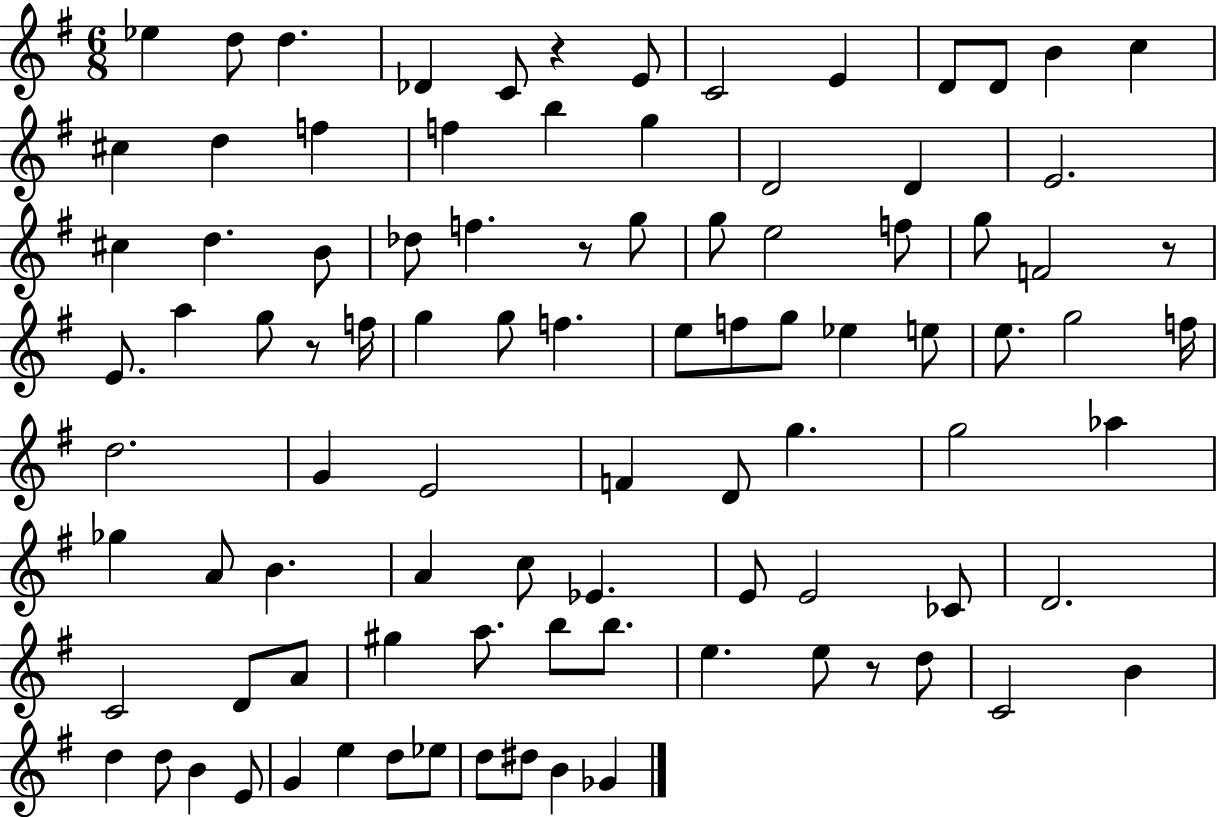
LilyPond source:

{
  \clef treble
  \numericTimeSignature
  \time 6/8
  \key g \major
  ees''4 d''8 d''4. | des'4 c'8 r4 e'8 | c'2 e'4 | d'8 d'8 b'4 c''4 | \break cis''4 d''4 f''4 | f''4 b''4 g''4 | d'2 d'4 | e'2. | \break cis''4 d''4. b'8 | des''8 f''4. r8 g''8 | g''8 e''2 f''8 | g''8 f'2 r8 | \break e'8. a''4 g''8 r8 f''16 | g''4 g''8 f''4. | e''8 f''8 g''8 ees''4 e''8 | e''8. g''2 f''16 | \break d''2. | g'4 e'2 | f'4 d'8 g''4. | g''2 aes''4 | \break ges''4 a'8 b'4. | a'4 c''8 ees'4. | e'8 e'2 ces'8 | d'2. | \break c'2 d'8 a'8 | gis''4 a''8. b''8 b''8. | e''4. e''8 r8 d''8 | c'2 b'4 | \break d''4 d''8 b'4 e'8 | g'4 e''4 d''8 ees''8 | d''8 dis''8 b'4 ges'4 | \bar "|."
}